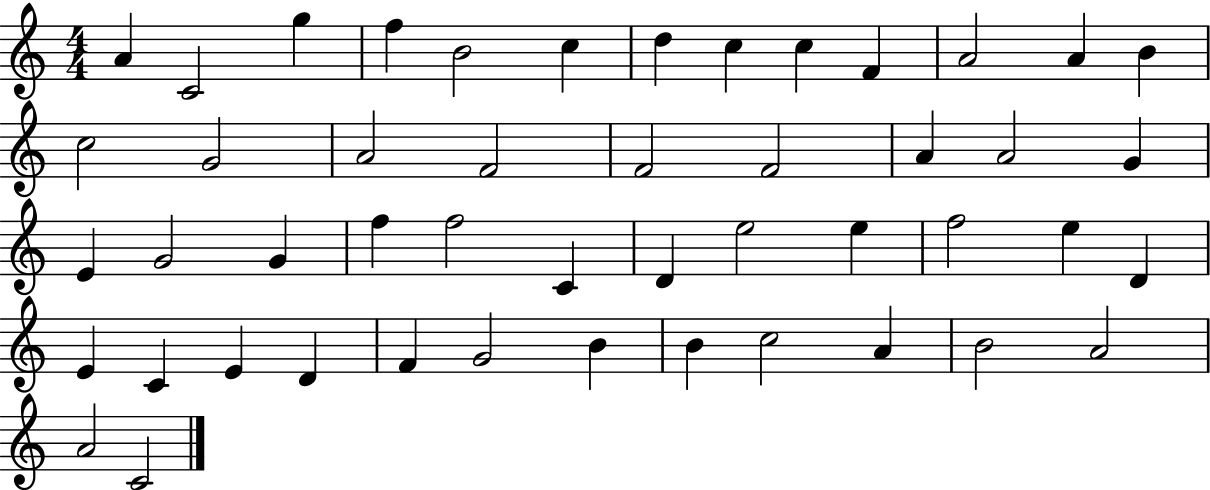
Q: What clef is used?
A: treble